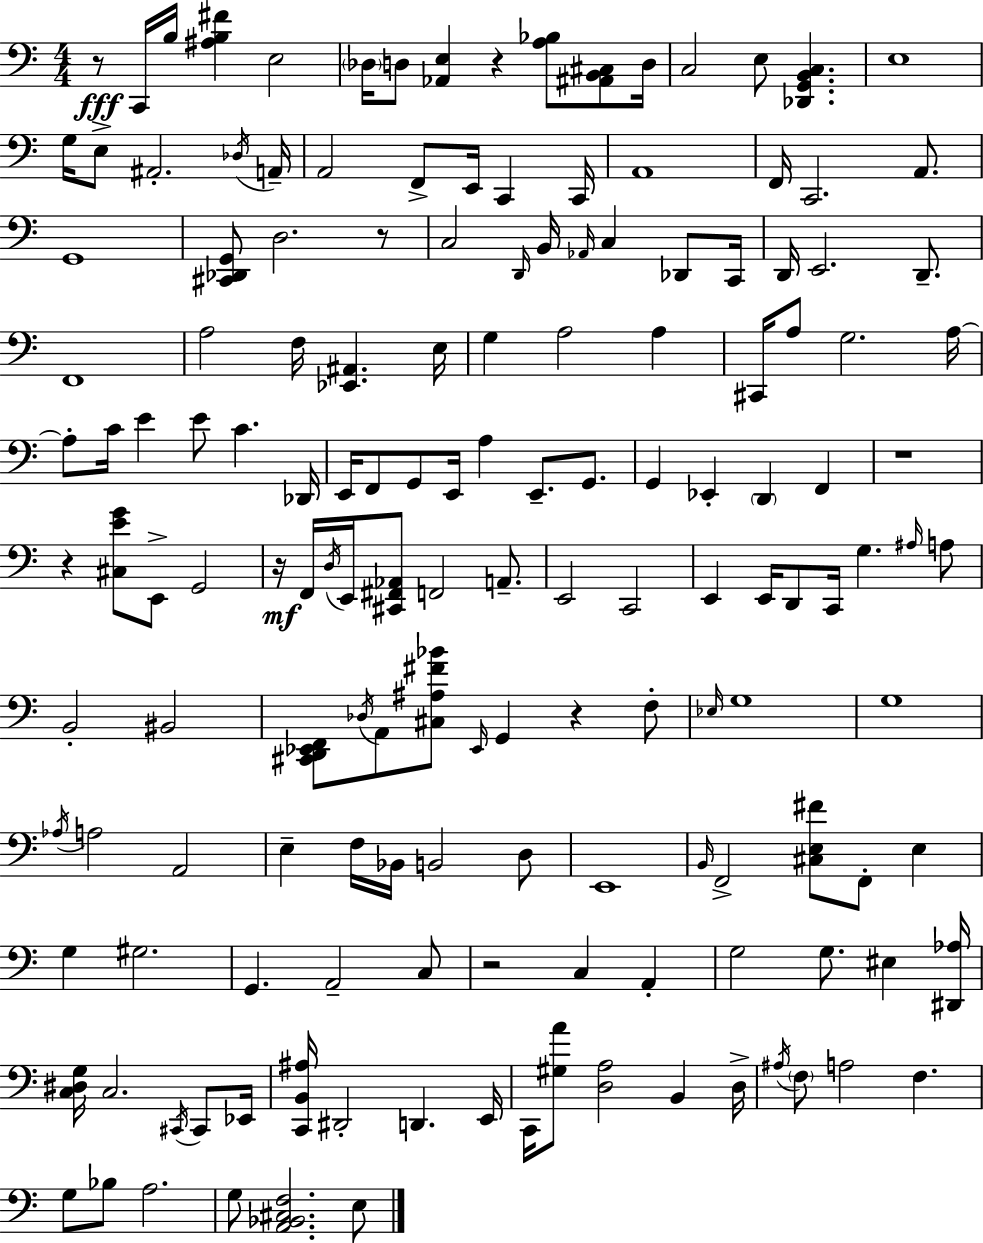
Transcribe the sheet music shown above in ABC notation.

X:1
T:
M:4/4
L:1/8
K:Am clef=bass
!fff!z C,,/2 B,/2 [^A,B,^F]2 E,4 | _D,/2 =D, [_A,,E,]2 z2 [=A,_B,] [^A,,=B,,^C,] =D,/2 | C,4 E, [_D,,G,,B,,C,]3 | E,8 |
G,/2 !accent!E, .^A,,6 {/_D,/2} !tenuto!=A,,/2 | A,,4 !accent!F,, E,,/2 C,,2 C,,/2 | A,,8 | F,,/2 C,,6 A,,3/2 |
G,,8 | [^C,,_D,,G,,] =D,6 z | C,4 {D,,/2} B,,/2 {_A,,/2} C,2 _D,, C,,/2 | D,,/2 E,,6 !tenuto!D,,3/2 |
F,,8 | A,4 F,/2 [_E,,^A,,]3 =E,/2 | G,2 A,4 A,2 | ^C,,/2 A, G,6 A,/2- |
.A, C/2 E2 E C3 _D,,/2 | E,,/2 F,, G,, E,,/2 A,2 !tenuto!E,,3/2 G,,3/2 | G,,2 ._E,,2 D,,2 F,,2 | z8 |
z2 [^C,EG] !accent!E,, G,,4 | !mf!z/2 F,,/2 {/D,/2} E,,/2 [^C,,^F,,_A,,] =F,,4 !tenuto!=A,,3/2 | E,,4 C,,4 | E,,2 E,,/2 D,, C,,/2 G,3 {^A,/2} =A, |
.B,,4 ^B,,4 | [^C,,D,,_E,,F,,] {/_D,/2} A,, [^C,^A,^F_B] {_E,,/2} G,,2 z2 .=F, | {_E,/2} G,8 | G,8 |
{/_A,/2} =A,4 =A,,4 | !tenuto!E,2 F,/2 _B,,/2 =B,,4 D, | E,,8 | {B,,/2} !accent!F,,4 [^C,E,^F] .=F,, E,2 |
G,2 ^G,6 | G,,3 !tenuto!A,,4 C, | z4 C,2 .A,,2 | G,4 G,3/2 ^E,2 [^D,,_A,]/2 |
[C,^D,G,]/2 C,6 {/^C,,/2} ^C,, _E,,/2 | [C,,B,,^A,]/2 .^D,,4 =D,,3 E,,/2 | C,,/2 [^G,A] [D,A,]4 B,,2 !accent!D,/2 | {/^A,/2} F, =A,4 F,3 |
G, _B, A,6 | G, [A,,_B,,^C,F,]6 E, |]